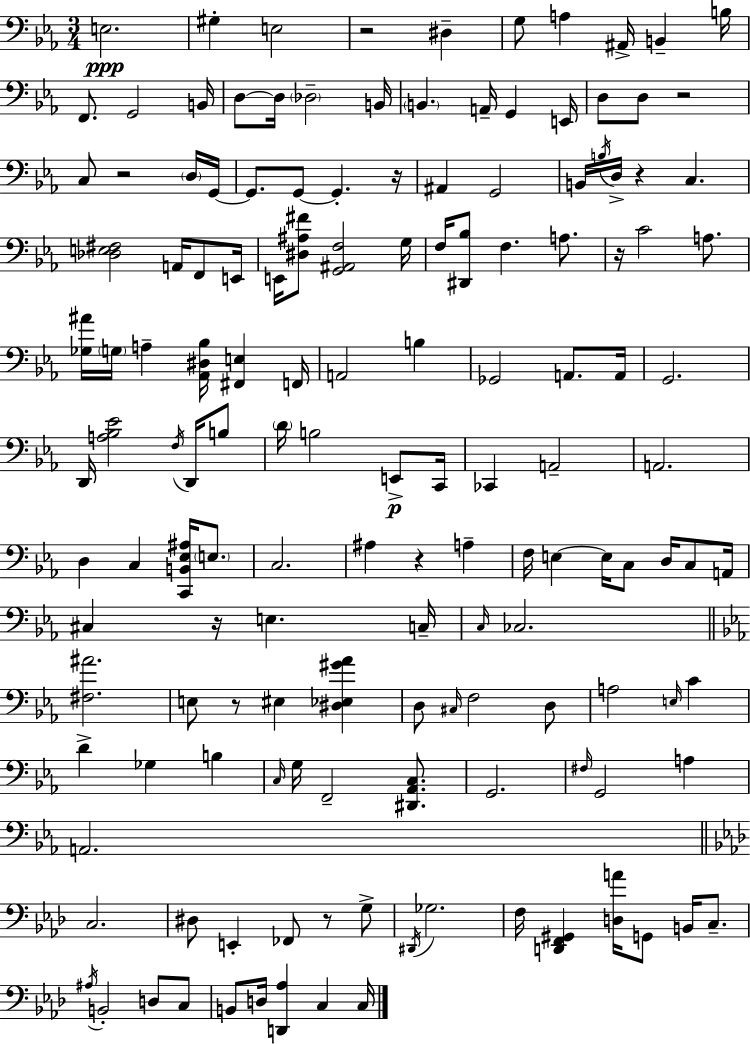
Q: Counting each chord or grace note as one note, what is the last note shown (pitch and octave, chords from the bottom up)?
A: C3